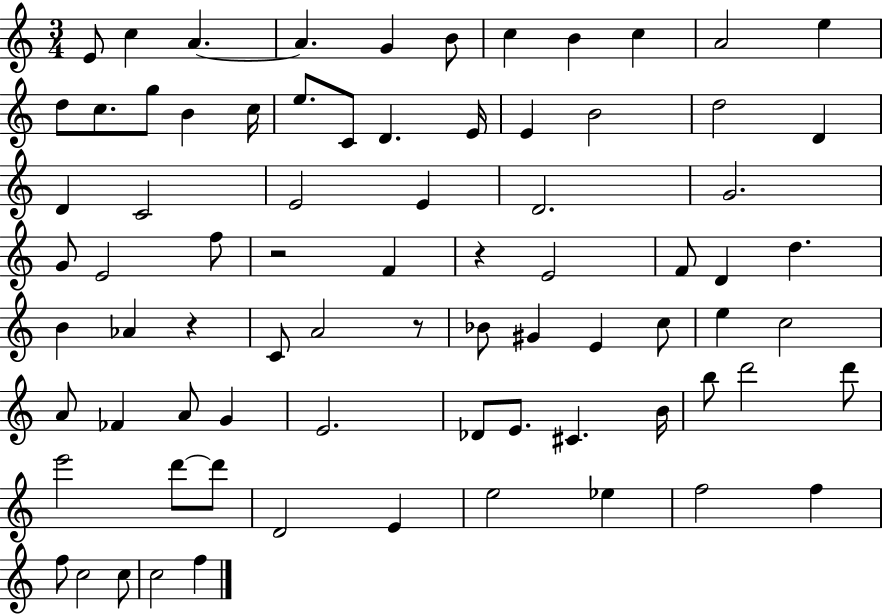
E4/e C5/q A4/q. A4/q. G4/q B4/e C5/q B4/q C5/q A4/h E5/q D5/e C5/e. G5/e B4/q C5/s E5/e. C4/e D4/q. E4/s E4/q B4/h D5/h D4/q D4/q C4/h E4/h E4/q D4/h. G4/h. G4/e E4/h F5/e R/h F4/q R/q E4/h F4/e D4/q D5/q. B4/q Ab4/q R/q C4/e A4/h R/e Bb4/e G#4/q E4/q C5/e E5/q C5/h A4/e Fb4/q A4/e G4/q E4/h. Db4/e E4/e. C#4/q. B4/s B5/e D6/h D6/e E6/h D6/e D6/e D4/h E4/q E5/h Eb5/q F5/h F5/q F5/e C5/h C5/e C5/h F5/q